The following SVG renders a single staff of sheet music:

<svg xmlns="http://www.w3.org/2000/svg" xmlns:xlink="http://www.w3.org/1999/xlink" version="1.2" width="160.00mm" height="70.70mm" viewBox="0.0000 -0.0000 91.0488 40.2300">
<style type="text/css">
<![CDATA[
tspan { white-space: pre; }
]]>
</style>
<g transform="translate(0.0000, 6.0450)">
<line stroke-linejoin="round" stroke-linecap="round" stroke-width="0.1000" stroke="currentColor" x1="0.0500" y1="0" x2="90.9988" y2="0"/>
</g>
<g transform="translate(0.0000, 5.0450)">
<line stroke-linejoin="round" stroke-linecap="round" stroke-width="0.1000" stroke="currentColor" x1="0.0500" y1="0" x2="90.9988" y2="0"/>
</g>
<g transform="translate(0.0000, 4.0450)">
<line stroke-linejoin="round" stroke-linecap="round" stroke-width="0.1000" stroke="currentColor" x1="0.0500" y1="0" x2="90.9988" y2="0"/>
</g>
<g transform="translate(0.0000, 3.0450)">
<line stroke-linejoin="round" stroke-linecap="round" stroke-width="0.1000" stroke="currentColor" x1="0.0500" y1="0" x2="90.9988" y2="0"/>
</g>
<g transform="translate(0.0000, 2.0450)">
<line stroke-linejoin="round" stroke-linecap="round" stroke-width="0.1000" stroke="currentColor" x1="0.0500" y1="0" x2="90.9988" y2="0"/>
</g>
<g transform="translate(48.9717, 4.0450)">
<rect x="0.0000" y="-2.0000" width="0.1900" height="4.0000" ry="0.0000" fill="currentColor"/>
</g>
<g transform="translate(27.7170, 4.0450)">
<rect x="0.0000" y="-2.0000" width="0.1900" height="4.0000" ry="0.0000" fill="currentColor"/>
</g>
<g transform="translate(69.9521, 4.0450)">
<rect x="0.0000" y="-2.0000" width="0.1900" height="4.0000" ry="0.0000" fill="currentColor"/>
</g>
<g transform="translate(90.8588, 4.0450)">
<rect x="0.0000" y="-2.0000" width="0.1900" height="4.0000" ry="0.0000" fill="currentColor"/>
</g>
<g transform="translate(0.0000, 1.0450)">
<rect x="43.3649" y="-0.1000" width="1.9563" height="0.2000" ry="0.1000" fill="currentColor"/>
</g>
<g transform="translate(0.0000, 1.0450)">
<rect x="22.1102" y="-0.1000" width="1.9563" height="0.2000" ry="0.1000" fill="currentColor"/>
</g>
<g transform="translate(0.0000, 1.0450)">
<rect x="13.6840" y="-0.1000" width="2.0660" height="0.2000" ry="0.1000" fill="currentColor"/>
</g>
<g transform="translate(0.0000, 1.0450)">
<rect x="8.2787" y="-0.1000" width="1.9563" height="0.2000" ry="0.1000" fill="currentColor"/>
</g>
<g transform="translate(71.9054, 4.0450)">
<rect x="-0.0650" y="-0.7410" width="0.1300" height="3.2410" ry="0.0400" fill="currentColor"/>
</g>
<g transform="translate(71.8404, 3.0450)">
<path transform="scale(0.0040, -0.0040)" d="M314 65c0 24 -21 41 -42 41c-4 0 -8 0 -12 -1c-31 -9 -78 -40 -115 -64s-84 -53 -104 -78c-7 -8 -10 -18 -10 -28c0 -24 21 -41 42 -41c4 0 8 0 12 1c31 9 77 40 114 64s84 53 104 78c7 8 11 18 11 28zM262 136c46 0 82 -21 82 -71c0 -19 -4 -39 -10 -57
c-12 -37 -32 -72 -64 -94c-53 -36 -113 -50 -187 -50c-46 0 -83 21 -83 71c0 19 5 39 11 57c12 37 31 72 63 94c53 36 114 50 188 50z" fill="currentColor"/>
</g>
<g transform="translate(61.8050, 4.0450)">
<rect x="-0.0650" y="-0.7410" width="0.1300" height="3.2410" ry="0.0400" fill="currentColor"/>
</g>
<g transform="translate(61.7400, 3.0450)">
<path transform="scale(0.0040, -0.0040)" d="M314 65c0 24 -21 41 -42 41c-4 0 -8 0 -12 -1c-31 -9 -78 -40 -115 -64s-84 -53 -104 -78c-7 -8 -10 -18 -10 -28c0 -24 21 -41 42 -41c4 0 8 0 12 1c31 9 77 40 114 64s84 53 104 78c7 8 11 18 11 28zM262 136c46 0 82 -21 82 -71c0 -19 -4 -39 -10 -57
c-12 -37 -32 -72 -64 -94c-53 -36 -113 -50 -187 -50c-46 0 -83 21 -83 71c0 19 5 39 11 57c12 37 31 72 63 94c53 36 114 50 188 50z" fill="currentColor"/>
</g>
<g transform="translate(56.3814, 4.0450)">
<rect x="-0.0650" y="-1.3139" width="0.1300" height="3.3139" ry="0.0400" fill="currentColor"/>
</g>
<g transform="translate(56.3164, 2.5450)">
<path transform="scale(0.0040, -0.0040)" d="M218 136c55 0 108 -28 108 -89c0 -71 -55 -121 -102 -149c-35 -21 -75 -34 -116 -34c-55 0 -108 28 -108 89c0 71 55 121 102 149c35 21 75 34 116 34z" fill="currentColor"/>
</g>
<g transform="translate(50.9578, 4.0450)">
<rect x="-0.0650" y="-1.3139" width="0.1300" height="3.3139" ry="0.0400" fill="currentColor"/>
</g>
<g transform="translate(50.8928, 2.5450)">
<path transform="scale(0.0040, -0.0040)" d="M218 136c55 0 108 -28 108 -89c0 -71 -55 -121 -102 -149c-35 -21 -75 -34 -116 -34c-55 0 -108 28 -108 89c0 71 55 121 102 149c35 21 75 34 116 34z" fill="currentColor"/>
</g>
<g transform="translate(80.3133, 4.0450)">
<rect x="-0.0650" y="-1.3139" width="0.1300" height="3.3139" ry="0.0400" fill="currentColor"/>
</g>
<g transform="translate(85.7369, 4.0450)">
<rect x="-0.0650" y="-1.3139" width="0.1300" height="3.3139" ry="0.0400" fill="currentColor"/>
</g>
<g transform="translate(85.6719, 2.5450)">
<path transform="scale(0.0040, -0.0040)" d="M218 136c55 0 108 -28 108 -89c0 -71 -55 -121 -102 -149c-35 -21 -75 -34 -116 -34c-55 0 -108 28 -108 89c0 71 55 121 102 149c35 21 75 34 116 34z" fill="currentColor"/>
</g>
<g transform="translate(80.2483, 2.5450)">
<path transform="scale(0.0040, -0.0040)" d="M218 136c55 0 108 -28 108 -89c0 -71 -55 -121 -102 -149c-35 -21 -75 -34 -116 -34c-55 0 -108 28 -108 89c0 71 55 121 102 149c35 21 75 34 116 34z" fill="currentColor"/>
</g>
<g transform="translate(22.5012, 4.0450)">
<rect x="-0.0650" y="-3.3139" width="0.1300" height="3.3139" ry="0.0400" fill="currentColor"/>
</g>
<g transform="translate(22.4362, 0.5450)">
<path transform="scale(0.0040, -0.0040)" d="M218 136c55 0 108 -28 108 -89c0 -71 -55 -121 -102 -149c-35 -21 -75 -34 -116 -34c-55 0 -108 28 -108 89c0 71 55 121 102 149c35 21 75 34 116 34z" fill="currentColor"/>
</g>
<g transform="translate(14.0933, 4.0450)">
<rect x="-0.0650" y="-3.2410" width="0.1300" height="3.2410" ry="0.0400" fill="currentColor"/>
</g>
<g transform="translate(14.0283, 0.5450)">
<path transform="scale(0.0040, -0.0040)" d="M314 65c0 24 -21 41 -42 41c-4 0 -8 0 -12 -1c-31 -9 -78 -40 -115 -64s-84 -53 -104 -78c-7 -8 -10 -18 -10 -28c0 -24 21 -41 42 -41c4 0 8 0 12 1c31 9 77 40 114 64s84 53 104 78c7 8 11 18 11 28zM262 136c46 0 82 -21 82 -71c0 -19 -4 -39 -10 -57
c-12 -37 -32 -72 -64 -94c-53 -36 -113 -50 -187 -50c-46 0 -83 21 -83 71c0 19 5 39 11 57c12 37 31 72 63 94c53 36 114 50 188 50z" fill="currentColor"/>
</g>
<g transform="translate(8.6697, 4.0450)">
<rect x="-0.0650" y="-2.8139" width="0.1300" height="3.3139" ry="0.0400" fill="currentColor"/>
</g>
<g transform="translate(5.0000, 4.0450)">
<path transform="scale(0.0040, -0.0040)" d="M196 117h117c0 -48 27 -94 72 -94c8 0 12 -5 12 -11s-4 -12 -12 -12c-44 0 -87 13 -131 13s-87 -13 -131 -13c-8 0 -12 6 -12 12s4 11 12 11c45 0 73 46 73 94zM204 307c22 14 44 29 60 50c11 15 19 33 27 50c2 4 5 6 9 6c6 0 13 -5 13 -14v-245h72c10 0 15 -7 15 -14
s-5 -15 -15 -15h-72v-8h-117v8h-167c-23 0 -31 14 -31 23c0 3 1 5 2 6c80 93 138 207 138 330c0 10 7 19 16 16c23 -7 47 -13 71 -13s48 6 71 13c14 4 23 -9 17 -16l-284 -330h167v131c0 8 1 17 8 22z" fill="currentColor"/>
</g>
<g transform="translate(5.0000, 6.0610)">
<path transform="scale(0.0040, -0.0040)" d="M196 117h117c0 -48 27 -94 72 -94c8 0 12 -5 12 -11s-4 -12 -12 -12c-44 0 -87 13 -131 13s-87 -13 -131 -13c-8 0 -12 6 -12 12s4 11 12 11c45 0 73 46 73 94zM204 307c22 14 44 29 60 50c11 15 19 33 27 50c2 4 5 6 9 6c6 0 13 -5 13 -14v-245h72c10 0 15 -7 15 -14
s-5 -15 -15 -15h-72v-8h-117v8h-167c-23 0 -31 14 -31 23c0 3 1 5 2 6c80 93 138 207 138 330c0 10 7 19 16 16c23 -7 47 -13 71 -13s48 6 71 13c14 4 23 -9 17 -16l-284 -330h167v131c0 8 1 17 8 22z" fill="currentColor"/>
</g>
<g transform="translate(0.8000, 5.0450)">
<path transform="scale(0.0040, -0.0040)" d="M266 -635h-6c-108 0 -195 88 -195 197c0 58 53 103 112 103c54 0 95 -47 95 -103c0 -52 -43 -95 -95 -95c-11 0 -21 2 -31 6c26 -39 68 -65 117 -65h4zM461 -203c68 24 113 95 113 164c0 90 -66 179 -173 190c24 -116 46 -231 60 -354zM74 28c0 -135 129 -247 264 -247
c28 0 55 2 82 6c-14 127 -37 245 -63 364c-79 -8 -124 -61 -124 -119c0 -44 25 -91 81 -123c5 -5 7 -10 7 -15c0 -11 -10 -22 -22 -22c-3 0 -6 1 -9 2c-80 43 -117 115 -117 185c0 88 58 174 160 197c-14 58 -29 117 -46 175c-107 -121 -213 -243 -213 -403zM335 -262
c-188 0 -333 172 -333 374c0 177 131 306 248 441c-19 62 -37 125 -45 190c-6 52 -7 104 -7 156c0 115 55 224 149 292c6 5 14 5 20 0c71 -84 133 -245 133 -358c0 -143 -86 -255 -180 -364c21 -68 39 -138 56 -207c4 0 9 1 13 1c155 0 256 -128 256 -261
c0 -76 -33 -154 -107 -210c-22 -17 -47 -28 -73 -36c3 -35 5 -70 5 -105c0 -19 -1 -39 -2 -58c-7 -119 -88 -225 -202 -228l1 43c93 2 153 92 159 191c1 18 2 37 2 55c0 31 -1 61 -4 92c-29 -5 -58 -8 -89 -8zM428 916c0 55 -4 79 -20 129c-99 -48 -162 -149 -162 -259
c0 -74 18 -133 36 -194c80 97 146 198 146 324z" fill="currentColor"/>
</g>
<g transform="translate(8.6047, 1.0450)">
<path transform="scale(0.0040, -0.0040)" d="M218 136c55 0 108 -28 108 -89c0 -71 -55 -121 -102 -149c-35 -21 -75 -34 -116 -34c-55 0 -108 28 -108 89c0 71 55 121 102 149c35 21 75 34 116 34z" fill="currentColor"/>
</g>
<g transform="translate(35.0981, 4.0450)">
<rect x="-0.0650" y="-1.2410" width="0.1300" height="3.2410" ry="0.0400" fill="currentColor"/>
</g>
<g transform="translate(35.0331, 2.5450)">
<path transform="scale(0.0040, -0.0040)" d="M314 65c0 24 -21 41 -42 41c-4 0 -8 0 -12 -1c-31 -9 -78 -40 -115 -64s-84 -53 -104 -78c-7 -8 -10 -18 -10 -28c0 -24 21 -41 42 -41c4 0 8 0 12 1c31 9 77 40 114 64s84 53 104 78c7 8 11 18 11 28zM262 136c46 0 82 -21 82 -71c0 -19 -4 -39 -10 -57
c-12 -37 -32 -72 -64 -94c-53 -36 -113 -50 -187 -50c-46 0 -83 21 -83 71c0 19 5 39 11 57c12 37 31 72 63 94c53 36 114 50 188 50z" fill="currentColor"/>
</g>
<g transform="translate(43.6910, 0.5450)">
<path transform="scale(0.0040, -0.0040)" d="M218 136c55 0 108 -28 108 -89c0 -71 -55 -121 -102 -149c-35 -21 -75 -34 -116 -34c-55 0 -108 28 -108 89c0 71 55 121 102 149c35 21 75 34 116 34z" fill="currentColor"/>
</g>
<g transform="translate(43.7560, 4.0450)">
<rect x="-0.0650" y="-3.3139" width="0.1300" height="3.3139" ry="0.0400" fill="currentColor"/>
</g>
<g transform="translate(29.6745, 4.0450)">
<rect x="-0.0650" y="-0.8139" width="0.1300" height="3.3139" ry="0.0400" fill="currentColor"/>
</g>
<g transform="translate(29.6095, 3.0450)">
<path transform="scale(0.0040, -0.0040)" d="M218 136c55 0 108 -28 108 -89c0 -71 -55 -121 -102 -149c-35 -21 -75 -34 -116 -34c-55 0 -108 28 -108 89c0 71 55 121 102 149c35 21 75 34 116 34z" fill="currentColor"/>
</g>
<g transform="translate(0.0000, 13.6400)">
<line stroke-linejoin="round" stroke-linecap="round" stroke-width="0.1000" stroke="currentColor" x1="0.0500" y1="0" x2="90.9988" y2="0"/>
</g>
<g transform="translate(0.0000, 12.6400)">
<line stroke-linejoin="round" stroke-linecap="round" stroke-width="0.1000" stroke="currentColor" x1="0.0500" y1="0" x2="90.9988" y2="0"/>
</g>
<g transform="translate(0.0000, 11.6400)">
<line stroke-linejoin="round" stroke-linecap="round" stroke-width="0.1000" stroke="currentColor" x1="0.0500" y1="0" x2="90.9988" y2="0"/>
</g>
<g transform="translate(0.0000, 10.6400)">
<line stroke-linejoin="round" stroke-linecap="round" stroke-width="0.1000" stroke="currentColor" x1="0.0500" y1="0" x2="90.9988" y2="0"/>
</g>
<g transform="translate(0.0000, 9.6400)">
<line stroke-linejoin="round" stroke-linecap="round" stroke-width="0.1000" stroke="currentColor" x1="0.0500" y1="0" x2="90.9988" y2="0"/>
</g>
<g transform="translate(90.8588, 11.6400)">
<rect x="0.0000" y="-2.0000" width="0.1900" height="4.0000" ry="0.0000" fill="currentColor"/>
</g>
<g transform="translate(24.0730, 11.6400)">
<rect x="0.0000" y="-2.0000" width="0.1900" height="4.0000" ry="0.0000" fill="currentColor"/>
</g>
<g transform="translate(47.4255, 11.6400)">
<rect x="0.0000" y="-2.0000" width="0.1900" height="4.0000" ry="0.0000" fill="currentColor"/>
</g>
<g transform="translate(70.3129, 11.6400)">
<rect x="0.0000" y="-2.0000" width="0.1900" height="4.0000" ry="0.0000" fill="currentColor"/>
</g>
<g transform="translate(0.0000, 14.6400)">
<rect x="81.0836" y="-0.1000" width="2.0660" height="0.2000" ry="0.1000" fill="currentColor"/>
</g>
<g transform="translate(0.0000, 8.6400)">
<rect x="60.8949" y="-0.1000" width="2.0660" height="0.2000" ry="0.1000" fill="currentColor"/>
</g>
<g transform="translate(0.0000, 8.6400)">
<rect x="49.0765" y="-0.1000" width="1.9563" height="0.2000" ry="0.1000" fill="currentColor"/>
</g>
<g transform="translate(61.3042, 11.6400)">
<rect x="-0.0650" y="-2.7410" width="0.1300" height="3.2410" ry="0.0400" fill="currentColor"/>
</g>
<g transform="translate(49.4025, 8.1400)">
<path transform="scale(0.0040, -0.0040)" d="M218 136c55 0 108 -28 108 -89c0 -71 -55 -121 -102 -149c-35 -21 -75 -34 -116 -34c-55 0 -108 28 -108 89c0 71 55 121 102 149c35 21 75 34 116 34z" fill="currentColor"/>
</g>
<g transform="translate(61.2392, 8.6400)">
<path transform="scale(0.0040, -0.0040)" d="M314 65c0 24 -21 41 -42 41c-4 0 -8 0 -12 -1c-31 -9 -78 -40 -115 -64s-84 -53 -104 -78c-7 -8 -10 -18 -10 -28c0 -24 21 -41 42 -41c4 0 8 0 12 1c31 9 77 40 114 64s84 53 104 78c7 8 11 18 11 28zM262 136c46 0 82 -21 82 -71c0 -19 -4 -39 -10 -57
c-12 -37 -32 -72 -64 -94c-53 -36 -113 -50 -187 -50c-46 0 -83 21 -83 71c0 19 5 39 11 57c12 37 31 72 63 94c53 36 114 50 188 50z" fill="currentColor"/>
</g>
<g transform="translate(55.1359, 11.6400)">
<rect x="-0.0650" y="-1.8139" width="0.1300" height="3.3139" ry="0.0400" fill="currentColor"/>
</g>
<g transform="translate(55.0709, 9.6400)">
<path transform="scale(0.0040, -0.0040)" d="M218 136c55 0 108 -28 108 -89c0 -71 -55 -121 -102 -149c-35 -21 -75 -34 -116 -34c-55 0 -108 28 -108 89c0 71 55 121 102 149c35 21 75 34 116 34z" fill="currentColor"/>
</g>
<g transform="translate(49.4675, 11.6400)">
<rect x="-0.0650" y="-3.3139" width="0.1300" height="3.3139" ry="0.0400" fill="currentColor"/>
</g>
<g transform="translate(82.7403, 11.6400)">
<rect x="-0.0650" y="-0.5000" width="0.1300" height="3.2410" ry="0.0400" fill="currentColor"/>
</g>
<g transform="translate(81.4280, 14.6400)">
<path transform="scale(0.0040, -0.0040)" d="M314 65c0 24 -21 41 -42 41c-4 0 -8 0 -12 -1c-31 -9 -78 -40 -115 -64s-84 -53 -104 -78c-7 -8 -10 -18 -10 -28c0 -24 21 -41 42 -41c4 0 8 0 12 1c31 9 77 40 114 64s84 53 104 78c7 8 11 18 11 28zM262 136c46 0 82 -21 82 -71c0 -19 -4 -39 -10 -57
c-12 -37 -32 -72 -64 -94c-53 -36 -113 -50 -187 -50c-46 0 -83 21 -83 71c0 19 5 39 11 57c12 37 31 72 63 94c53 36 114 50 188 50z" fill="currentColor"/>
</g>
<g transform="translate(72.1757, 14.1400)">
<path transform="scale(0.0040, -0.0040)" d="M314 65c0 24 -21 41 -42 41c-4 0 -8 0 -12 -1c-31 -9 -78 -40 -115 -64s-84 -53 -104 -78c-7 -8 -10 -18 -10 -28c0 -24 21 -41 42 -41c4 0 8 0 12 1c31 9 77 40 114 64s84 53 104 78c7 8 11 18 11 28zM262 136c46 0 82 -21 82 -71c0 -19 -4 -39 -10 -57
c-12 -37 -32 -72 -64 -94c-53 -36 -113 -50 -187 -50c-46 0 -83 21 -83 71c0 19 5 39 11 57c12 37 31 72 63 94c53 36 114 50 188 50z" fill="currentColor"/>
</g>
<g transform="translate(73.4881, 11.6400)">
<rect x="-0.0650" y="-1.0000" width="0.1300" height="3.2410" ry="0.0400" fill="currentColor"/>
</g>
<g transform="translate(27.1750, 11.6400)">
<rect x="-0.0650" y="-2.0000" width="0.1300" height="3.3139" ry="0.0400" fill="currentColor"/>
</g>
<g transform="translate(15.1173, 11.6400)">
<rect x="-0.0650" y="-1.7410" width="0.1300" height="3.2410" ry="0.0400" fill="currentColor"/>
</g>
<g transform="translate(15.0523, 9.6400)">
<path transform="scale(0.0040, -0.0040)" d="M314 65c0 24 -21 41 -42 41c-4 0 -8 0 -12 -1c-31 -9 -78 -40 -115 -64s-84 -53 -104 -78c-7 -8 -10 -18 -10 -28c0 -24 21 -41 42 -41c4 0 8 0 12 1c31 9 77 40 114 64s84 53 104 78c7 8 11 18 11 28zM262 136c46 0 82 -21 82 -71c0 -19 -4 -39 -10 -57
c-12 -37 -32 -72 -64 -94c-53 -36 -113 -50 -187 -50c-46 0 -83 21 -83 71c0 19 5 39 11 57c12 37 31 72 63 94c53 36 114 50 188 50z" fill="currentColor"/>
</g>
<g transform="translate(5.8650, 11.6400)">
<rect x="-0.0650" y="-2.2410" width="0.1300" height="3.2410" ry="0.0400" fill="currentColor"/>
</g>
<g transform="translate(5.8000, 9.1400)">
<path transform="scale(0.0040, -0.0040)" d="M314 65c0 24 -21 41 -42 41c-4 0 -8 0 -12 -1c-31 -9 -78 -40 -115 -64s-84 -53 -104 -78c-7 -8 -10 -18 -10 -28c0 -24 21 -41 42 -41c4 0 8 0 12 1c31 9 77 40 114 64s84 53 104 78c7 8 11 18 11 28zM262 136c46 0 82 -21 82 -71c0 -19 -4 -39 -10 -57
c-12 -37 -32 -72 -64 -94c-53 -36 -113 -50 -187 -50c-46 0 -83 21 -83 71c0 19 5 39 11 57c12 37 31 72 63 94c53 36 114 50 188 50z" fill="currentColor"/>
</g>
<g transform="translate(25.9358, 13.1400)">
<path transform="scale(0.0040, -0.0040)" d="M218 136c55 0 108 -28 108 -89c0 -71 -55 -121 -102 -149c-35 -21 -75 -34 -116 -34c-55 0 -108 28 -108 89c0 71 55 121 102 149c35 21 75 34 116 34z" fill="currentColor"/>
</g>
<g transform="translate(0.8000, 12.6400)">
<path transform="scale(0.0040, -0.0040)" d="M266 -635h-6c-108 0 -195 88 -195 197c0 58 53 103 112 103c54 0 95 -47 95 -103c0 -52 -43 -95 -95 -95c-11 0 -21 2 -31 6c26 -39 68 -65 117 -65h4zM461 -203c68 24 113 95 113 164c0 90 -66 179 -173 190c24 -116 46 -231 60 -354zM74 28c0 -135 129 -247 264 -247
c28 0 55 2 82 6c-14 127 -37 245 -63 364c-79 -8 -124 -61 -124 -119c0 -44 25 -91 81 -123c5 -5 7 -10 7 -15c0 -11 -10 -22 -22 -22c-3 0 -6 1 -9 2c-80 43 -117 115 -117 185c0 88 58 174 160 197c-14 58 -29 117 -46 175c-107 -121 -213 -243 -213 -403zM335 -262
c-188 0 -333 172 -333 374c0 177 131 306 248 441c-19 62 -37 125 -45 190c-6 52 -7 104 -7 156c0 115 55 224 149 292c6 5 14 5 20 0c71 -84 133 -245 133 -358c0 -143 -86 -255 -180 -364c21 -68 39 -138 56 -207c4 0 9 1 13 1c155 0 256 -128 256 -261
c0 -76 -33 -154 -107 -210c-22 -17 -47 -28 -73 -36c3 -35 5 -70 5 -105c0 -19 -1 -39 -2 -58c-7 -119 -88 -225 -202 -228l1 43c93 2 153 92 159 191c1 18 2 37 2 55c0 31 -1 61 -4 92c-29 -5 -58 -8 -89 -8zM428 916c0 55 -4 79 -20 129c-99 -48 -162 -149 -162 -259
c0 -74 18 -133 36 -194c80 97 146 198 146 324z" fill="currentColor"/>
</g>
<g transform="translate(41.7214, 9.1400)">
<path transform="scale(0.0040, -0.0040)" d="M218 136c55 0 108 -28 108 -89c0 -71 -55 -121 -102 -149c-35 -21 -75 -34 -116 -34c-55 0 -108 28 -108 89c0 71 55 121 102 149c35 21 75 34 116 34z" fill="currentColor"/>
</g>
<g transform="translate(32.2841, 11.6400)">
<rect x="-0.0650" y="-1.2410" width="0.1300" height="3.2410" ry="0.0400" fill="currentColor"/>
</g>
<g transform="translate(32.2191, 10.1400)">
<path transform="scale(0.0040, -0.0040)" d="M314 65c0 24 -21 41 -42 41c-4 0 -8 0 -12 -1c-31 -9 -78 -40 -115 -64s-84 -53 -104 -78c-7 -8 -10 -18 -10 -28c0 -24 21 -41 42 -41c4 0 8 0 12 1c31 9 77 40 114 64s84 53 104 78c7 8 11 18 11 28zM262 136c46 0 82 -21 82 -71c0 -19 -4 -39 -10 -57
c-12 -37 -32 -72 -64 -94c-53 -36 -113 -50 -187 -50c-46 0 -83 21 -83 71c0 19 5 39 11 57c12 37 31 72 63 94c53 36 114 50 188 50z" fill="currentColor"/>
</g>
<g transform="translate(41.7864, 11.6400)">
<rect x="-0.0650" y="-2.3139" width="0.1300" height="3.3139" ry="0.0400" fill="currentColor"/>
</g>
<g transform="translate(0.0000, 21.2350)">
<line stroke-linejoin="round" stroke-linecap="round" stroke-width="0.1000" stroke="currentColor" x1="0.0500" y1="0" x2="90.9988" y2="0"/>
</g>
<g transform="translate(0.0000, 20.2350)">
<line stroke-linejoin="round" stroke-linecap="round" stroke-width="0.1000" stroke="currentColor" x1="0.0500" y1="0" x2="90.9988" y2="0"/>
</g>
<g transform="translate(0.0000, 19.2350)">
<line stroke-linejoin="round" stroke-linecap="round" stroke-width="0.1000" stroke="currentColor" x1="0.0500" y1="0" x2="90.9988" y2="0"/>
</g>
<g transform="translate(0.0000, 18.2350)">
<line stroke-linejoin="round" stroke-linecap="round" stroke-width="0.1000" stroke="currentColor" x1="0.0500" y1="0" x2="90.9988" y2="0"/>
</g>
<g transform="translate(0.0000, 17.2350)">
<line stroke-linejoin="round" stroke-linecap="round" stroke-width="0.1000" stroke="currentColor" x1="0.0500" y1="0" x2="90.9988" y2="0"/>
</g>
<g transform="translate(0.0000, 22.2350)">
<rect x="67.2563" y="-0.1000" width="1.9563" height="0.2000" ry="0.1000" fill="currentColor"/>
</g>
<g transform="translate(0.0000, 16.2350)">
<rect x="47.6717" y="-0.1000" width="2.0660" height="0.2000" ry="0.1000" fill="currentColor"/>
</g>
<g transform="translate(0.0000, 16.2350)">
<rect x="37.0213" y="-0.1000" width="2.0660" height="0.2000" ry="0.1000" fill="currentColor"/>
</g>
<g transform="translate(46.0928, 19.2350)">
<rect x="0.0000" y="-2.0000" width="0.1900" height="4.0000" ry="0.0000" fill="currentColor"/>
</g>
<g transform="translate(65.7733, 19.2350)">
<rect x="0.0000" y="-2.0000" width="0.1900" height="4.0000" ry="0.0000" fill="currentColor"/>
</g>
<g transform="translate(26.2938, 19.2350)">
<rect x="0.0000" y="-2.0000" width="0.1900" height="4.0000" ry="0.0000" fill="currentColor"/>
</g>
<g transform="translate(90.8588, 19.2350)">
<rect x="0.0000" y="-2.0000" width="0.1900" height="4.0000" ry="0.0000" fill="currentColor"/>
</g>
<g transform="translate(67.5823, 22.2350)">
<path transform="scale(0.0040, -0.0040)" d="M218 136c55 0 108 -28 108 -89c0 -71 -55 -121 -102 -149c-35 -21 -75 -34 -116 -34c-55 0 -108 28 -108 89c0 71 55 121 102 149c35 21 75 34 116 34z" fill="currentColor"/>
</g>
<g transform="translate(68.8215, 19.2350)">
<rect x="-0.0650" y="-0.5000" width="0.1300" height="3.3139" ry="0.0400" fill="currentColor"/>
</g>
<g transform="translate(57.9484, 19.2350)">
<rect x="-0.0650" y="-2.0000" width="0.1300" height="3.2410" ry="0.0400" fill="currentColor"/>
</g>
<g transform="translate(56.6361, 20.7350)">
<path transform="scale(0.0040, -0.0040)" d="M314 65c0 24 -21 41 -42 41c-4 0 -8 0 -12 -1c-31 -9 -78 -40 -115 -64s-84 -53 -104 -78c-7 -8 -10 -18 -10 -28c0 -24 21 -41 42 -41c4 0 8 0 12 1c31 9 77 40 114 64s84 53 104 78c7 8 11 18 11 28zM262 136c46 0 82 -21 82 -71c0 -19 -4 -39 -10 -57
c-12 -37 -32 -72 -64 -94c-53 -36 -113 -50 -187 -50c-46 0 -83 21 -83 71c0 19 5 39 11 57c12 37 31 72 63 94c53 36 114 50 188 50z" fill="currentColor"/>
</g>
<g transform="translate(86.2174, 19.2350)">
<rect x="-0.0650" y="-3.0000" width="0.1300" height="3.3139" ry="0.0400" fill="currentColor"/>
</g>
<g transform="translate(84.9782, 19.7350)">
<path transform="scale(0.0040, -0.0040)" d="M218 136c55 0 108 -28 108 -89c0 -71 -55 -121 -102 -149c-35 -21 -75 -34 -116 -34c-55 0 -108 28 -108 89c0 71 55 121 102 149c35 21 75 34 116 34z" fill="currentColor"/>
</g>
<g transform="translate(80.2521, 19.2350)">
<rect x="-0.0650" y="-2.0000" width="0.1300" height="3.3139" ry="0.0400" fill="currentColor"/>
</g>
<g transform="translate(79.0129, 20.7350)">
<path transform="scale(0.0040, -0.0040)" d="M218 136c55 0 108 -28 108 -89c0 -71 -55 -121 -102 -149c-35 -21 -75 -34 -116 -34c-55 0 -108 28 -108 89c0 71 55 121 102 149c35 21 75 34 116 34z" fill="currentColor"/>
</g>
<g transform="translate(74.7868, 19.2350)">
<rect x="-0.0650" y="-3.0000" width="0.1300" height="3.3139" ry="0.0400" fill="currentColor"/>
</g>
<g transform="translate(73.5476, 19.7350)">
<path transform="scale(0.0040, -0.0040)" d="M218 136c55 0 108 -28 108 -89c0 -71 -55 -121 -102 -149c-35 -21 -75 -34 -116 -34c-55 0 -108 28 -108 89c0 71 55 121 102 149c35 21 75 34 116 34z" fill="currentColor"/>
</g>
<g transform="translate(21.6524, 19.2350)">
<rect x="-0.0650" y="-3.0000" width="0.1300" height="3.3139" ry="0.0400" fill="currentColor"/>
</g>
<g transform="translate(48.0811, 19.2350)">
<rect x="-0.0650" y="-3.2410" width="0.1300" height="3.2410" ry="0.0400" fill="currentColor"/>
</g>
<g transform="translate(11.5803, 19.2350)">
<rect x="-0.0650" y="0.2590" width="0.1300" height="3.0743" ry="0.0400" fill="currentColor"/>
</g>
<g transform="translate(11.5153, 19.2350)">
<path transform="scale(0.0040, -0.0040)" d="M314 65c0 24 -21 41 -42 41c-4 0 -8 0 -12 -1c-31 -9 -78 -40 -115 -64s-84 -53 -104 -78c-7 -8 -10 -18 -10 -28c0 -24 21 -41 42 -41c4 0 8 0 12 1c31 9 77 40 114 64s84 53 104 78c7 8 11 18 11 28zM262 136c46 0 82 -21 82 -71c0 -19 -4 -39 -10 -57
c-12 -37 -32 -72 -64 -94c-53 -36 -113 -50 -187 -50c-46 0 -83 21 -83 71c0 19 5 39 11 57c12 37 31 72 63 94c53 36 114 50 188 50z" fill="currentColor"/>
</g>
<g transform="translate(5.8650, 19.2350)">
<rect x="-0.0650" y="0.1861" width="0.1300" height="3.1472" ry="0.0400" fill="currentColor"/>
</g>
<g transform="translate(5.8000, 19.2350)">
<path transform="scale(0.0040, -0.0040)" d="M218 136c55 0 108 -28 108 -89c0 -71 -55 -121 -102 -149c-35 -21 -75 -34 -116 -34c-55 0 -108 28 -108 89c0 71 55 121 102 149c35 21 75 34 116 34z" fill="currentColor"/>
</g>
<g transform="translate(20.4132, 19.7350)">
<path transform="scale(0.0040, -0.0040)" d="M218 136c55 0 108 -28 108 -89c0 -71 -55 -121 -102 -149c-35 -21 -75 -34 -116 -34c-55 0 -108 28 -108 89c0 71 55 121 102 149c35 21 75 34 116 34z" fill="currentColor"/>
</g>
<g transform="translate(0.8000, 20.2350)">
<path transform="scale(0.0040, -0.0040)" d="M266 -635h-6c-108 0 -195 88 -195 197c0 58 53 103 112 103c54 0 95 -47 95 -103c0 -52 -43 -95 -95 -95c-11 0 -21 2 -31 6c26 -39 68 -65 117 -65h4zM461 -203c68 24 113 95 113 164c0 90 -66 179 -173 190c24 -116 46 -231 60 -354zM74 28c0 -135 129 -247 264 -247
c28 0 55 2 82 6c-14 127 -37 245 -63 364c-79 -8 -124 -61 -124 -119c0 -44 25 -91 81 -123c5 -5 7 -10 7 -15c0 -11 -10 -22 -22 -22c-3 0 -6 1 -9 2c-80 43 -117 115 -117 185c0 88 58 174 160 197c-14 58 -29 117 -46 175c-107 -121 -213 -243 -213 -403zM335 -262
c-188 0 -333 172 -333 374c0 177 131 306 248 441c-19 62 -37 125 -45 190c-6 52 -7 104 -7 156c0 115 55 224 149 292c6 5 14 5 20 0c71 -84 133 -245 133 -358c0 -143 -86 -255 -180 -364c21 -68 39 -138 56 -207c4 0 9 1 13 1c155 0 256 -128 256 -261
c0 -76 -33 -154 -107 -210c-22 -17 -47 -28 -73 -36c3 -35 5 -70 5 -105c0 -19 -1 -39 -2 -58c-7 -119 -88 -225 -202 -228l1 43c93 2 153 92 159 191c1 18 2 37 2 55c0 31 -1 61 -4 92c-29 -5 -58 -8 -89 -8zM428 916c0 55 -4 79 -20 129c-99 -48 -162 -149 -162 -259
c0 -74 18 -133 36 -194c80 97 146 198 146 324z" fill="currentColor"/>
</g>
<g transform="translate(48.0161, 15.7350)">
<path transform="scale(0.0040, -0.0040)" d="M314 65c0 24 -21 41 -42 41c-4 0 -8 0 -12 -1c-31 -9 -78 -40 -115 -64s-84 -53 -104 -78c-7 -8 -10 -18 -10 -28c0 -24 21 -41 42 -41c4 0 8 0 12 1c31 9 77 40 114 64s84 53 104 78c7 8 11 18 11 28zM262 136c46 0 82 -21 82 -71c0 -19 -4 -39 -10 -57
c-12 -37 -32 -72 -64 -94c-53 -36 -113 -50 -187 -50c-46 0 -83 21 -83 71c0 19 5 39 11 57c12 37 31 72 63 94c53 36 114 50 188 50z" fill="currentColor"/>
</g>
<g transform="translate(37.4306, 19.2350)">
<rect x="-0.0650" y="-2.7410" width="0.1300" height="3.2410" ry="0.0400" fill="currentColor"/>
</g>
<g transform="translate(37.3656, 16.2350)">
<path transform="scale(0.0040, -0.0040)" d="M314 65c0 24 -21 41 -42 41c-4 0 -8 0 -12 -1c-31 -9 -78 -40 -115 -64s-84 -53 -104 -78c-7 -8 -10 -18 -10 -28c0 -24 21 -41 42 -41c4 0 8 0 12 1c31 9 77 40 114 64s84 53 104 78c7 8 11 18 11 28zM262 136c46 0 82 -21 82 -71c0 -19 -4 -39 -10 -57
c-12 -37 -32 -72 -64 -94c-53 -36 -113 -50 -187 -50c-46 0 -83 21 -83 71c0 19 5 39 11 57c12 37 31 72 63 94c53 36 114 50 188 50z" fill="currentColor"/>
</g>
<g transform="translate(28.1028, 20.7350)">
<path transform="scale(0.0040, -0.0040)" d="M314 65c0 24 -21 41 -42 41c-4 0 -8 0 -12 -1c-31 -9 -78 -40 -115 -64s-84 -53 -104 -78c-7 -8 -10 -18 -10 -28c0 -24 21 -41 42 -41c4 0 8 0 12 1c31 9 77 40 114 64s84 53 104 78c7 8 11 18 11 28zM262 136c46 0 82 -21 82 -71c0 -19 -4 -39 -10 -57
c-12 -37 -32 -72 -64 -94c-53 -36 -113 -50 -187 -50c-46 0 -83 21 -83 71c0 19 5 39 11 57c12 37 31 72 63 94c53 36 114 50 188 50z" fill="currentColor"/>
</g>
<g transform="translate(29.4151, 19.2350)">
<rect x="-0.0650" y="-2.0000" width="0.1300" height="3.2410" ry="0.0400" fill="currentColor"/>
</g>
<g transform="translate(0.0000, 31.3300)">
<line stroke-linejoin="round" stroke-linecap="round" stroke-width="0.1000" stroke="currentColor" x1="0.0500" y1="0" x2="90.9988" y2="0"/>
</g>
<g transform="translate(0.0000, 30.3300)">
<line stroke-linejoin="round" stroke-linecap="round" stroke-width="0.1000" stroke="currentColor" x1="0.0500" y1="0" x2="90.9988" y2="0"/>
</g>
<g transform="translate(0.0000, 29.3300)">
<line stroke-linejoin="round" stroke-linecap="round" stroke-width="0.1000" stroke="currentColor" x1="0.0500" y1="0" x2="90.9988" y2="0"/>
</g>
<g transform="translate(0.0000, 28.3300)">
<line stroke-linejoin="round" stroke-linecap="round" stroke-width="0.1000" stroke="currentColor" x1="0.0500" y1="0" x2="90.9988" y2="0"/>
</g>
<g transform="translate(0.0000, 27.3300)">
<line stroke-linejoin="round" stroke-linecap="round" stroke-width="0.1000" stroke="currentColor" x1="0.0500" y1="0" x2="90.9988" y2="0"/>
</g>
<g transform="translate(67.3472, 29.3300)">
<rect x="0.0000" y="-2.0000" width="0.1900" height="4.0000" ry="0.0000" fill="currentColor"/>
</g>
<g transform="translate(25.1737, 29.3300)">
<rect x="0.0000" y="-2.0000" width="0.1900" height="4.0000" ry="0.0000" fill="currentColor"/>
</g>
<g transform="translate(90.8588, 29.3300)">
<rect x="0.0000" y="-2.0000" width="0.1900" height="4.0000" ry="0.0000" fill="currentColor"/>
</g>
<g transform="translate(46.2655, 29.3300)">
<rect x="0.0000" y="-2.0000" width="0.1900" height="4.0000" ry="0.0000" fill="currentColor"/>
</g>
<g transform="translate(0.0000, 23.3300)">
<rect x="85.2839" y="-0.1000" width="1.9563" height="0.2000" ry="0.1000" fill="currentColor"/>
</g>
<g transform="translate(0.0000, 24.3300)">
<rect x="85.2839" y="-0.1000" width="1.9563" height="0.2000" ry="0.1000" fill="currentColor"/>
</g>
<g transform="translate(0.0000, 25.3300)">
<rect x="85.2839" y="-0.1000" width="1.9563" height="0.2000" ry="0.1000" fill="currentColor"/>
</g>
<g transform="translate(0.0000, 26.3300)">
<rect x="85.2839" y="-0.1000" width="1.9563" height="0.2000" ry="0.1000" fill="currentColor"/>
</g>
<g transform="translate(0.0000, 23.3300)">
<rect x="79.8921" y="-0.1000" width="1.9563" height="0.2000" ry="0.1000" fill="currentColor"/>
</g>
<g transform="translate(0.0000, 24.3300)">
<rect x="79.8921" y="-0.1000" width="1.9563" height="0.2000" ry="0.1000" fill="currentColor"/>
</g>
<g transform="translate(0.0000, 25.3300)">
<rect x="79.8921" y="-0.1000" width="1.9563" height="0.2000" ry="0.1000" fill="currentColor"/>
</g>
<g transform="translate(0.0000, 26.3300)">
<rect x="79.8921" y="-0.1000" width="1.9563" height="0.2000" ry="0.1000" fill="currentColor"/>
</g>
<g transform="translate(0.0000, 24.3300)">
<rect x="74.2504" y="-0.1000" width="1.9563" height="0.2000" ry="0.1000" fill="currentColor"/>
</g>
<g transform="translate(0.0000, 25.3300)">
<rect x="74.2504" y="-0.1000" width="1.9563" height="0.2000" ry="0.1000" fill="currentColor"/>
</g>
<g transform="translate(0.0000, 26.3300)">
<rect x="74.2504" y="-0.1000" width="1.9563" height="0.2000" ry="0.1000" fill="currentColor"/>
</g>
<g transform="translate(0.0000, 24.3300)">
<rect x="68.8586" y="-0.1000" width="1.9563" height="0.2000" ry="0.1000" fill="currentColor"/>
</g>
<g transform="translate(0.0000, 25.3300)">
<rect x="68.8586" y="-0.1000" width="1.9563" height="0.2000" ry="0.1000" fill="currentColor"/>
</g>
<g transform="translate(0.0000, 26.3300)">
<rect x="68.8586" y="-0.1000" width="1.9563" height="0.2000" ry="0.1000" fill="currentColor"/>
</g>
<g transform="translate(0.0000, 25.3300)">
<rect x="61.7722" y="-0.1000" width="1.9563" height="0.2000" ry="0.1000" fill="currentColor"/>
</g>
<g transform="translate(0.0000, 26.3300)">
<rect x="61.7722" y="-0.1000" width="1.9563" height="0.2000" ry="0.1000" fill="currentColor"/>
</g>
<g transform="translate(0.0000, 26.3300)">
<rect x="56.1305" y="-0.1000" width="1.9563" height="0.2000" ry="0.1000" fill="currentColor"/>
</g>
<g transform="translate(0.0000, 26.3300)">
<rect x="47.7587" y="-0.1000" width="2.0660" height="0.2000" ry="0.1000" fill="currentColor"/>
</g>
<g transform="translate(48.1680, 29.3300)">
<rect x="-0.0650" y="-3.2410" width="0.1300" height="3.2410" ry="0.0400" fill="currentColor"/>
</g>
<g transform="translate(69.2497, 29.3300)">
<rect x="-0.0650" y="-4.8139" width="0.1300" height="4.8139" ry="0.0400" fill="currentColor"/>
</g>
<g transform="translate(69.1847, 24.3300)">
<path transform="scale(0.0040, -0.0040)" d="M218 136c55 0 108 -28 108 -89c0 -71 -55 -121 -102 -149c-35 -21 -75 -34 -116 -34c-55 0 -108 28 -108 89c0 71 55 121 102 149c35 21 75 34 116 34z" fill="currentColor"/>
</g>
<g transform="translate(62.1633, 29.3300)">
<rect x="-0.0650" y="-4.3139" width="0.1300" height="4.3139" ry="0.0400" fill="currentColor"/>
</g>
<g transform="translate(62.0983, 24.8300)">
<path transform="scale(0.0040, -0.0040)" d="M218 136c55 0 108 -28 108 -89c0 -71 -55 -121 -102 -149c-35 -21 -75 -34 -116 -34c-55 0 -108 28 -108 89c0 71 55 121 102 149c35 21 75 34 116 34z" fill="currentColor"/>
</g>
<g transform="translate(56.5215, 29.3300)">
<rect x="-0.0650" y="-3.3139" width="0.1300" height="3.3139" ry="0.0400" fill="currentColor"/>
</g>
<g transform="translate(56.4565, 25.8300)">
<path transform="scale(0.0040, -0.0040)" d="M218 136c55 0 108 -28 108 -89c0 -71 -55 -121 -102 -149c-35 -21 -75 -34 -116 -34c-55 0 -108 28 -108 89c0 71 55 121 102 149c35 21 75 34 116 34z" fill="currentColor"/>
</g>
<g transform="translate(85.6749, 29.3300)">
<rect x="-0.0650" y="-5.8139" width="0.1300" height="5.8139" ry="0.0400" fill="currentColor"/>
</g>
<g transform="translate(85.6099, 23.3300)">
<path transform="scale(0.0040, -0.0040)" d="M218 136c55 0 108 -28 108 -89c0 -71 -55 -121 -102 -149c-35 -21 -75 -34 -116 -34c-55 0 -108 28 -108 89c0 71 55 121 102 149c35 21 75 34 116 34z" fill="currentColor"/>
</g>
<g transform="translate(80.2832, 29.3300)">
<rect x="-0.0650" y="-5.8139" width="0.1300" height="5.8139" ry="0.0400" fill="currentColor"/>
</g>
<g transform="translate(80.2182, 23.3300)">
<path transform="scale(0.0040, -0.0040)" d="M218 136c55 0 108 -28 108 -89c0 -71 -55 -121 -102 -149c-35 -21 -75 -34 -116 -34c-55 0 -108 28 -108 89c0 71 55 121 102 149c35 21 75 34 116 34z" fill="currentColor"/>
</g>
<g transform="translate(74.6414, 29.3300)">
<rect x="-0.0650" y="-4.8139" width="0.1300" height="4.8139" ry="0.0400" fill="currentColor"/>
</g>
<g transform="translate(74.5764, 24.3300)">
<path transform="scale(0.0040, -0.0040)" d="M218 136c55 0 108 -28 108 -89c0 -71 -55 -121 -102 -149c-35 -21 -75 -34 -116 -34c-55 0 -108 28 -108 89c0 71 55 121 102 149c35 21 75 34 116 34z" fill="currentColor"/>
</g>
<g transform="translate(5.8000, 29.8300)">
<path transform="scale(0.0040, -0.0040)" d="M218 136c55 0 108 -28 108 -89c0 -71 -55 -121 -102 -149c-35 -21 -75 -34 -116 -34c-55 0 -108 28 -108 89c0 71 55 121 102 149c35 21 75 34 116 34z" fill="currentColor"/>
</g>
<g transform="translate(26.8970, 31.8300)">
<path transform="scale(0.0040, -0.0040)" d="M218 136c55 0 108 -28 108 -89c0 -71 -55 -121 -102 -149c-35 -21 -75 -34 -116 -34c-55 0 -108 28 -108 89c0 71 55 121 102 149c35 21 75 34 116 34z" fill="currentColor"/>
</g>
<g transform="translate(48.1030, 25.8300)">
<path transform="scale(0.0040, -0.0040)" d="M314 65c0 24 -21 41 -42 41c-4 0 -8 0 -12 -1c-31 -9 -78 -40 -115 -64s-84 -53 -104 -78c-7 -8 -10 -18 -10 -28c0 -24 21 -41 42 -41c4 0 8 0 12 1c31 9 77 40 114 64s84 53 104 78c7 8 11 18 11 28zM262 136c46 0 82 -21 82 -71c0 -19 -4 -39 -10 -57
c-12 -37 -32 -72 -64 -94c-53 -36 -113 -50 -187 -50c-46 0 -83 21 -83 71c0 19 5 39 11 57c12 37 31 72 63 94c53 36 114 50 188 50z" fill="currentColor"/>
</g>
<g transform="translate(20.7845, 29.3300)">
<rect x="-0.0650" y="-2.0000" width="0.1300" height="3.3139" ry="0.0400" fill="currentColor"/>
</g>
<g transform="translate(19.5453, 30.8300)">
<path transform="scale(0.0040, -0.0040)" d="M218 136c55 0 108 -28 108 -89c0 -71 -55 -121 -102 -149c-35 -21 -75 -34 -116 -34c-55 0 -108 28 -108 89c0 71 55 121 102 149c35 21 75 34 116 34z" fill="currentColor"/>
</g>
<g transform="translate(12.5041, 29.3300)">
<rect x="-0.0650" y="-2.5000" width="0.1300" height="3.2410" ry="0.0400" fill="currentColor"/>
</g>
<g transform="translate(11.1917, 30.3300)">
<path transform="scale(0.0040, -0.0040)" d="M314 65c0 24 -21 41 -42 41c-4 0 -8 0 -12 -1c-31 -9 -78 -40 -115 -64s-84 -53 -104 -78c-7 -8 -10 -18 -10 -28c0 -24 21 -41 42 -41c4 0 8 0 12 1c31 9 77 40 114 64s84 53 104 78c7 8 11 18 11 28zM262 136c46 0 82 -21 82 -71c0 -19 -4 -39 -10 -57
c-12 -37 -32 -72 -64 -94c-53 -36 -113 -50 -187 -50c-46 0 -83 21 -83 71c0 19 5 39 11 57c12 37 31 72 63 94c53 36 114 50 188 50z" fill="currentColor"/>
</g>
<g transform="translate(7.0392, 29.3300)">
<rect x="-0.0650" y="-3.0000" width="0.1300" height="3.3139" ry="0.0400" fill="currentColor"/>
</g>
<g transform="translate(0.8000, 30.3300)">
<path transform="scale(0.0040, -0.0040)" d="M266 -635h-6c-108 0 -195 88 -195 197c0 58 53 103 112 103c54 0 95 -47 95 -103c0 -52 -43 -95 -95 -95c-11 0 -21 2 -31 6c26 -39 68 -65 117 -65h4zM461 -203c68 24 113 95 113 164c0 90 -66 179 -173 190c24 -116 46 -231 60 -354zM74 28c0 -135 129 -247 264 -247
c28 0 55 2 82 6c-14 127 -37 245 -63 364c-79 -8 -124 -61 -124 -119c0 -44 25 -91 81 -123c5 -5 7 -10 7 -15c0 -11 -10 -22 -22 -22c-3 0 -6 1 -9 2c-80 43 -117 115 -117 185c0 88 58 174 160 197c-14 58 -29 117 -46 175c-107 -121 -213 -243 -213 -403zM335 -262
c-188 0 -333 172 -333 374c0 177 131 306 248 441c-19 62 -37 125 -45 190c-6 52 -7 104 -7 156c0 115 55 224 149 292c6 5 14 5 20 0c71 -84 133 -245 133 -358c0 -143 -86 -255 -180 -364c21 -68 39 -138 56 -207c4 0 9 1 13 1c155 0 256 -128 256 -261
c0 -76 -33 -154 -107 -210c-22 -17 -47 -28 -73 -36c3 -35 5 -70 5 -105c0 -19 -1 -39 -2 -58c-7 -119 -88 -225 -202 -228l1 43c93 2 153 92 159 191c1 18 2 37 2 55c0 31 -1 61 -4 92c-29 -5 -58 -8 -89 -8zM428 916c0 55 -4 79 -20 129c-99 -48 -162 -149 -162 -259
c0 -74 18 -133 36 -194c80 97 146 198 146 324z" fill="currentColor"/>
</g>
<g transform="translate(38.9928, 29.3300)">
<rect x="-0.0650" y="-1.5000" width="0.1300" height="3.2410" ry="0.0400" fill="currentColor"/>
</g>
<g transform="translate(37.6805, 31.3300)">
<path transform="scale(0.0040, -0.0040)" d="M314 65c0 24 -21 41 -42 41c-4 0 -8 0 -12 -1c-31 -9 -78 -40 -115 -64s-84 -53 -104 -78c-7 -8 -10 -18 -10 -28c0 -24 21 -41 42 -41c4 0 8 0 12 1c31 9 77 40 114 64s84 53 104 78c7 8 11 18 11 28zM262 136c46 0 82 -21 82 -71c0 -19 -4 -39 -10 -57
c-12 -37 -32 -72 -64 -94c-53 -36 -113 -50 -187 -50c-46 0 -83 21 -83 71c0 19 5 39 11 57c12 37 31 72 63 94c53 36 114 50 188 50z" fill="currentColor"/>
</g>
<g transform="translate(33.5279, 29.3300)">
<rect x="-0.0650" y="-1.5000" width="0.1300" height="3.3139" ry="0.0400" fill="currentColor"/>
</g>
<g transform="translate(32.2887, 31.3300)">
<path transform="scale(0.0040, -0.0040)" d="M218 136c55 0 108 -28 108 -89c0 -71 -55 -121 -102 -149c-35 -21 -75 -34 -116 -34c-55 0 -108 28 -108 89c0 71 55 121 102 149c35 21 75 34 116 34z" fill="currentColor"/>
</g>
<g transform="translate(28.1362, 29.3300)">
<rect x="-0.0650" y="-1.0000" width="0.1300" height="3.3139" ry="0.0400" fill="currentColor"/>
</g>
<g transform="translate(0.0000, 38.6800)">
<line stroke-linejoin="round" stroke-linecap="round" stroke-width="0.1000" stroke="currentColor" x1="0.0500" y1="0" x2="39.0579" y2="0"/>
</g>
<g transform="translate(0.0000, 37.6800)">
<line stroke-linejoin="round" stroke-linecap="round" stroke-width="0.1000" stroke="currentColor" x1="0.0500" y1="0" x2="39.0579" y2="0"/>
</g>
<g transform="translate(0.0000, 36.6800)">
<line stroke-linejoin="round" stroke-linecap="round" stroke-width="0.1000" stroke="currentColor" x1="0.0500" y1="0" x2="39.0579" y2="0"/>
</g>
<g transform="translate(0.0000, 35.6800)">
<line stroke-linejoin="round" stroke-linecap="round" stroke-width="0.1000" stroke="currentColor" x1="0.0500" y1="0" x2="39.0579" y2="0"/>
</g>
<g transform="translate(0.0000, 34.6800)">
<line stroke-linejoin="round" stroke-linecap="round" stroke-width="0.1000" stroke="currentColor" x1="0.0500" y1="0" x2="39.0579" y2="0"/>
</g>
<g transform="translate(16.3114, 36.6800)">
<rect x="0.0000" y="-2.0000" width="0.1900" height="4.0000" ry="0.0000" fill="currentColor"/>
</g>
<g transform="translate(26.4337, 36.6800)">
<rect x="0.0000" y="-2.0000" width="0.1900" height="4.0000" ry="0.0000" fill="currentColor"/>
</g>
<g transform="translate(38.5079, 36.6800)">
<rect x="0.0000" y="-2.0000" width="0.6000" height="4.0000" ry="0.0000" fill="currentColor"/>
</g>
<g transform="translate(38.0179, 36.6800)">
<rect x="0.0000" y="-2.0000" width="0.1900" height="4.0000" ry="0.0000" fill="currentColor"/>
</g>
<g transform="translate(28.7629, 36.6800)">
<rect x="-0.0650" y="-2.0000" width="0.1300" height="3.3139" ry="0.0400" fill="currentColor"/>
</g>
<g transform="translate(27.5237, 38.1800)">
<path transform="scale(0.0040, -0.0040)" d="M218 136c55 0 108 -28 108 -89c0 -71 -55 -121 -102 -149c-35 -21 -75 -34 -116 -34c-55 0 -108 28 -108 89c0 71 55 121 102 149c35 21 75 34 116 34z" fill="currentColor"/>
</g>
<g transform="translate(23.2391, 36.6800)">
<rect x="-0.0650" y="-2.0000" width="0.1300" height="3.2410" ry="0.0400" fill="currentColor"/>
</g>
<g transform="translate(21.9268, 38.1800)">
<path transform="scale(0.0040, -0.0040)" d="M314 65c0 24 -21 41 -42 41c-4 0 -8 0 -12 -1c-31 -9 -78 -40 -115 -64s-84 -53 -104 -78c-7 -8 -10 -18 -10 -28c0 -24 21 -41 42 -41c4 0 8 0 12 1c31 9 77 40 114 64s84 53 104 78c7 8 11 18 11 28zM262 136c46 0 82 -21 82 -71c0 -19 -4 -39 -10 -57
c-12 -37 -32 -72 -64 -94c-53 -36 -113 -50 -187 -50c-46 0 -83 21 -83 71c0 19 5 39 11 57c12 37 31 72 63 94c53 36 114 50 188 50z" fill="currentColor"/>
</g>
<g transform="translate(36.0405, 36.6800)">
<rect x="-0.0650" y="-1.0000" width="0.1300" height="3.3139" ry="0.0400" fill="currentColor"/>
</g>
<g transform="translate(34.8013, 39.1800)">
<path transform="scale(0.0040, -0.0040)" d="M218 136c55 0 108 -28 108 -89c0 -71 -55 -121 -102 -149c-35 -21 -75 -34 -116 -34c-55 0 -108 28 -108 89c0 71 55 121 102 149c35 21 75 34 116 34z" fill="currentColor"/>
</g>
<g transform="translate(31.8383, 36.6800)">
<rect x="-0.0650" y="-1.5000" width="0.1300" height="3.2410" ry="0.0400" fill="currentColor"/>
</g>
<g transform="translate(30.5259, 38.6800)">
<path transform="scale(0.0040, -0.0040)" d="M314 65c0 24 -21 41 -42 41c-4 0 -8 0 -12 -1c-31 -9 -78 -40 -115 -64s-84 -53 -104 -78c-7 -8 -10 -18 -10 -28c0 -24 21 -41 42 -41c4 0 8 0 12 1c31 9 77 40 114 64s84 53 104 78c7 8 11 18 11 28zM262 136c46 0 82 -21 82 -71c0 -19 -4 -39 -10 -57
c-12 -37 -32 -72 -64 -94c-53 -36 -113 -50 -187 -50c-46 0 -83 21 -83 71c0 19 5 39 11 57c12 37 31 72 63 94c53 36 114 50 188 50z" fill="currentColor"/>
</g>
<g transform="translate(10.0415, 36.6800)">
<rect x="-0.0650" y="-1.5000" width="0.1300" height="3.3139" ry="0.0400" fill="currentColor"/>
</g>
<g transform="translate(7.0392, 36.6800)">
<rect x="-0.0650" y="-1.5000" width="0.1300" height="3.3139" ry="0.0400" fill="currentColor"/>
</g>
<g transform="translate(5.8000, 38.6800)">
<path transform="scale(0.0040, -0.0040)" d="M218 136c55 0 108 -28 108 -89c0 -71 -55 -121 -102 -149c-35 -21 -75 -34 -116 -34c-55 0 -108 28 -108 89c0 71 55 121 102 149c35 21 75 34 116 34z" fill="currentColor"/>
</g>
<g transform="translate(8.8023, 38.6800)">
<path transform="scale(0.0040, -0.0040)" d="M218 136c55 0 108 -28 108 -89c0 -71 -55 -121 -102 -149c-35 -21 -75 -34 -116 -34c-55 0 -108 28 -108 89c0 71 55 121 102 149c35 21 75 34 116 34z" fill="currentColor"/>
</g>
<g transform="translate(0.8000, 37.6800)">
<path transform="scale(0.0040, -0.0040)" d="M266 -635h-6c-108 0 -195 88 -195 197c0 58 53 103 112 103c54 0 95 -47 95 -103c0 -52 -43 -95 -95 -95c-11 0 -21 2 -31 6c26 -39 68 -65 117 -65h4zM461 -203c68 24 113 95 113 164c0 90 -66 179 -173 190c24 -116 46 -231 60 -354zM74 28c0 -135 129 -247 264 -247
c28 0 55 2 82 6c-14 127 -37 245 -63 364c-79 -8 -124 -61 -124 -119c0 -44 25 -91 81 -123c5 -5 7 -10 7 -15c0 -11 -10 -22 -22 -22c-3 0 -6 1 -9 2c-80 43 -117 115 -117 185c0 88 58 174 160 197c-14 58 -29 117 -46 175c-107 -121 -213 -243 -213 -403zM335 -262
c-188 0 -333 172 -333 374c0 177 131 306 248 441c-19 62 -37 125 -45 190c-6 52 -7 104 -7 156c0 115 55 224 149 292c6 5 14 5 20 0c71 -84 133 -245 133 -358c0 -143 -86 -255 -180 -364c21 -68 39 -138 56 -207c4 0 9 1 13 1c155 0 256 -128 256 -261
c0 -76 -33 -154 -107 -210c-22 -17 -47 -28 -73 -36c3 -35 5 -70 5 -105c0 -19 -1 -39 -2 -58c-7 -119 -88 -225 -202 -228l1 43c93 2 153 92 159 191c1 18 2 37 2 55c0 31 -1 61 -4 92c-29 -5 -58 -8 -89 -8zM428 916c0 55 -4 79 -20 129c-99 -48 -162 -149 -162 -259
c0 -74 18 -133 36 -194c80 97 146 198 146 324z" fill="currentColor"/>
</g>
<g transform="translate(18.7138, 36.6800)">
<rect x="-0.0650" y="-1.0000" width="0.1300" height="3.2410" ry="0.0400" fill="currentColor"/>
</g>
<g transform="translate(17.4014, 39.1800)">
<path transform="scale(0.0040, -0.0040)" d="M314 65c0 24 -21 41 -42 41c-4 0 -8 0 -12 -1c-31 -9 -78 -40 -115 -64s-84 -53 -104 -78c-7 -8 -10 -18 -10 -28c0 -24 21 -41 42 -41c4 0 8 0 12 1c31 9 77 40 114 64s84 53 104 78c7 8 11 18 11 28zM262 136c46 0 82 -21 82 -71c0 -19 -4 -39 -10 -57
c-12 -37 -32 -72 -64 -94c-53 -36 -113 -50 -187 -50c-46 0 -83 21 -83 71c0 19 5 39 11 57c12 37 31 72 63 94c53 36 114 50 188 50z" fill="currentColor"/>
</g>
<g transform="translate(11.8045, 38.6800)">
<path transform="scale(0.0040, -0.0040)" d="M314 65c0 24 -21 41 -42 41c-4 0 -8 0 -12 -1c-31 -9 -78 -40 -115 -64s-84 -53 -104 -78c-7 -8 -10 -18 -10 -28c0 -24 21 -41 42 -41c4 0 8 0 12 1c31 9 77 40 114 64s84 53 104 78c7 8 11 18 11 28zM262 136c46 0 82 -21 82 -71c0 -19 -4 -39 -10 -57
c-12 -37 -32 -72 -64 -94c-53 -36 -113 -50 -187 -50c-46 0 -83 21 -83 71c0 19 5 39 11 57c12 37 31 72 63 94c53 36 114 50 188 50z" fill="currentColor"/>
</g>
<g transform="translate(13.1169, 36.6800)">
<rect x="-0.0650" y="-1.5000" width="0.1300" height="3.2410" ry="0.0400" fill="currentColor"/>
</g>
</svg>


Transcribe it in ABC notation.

X:1
T:
M:4/4
L:1/8
K:C
a2 b4 b2 | d2 e4 b2 | e2 e2 d4 | d4 e2 e2 |
g4 f4 | F2 e4 g2 | b2 f2 a4 | D4 C4 |
B2 B4 A2 | F4 a4 | b4 F4 | C2 A2 F2 A2 |
A2 G4 F2 | D2 E2 E4 | b4 b2 d'2 | e'2 e'2 g'2 g'2 |
E2 E2 E4 | D4 F4 | F2 E4 D2 |]